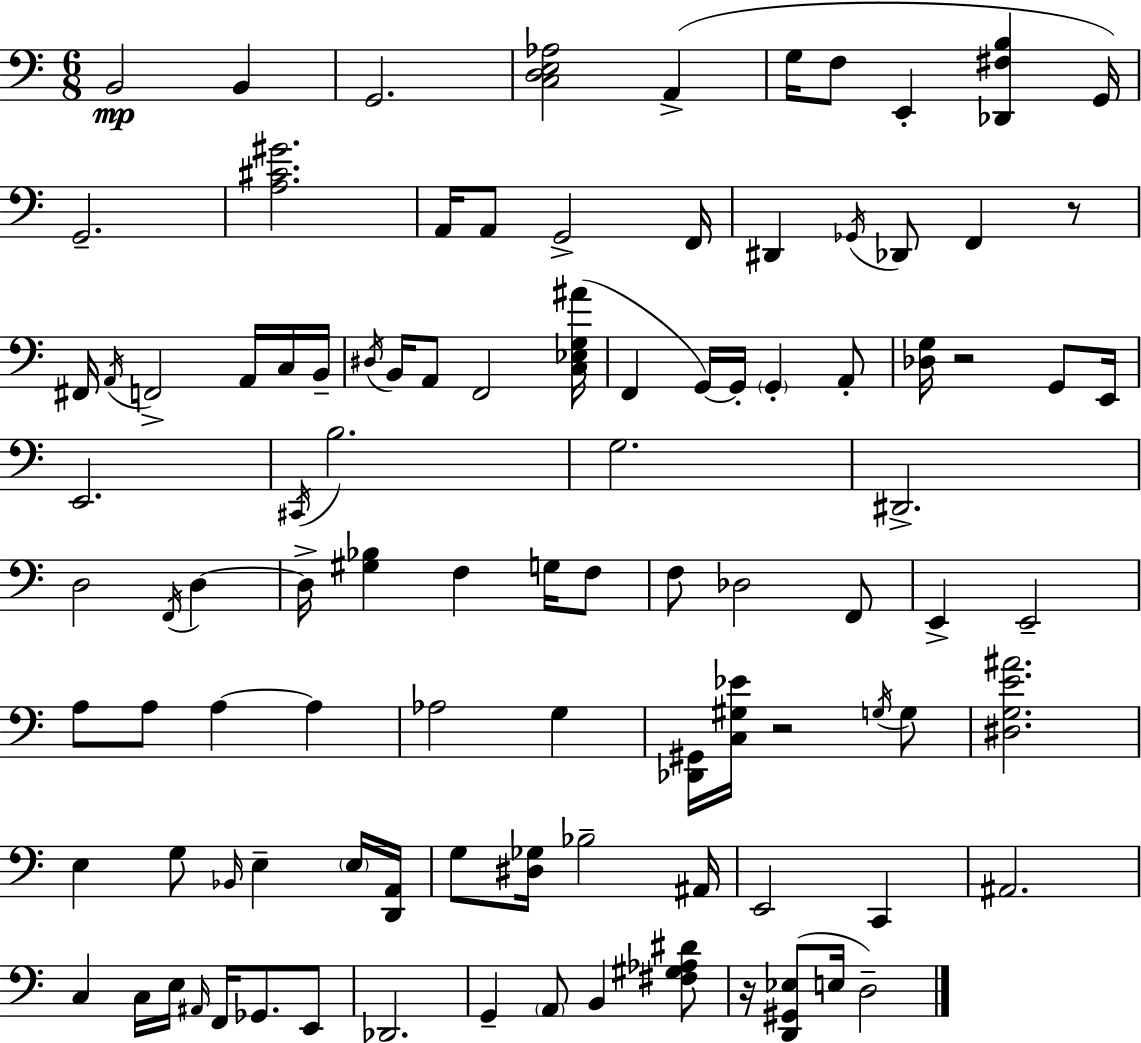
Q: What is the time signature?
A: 6/8